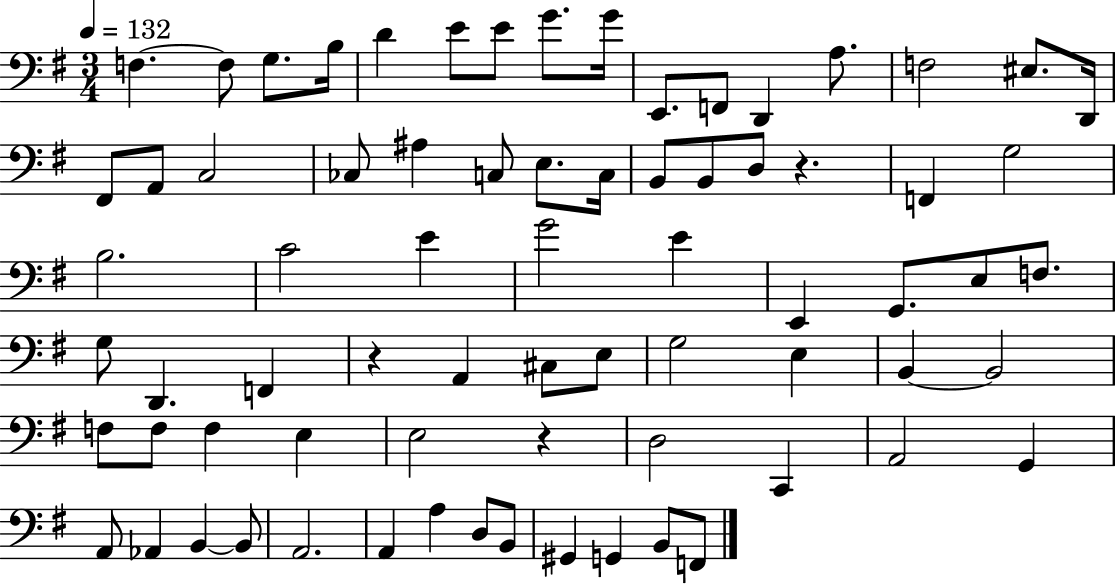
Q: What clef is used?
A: bass